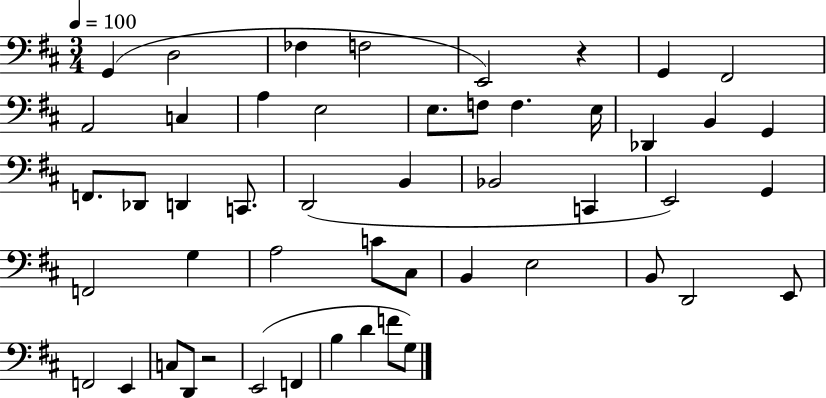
G2/q D3/h Fb3/q F3/h E2/h R/q G2/q F#2/h A2/h C3/q A3/q E3/h E3/e. F3/e F3/q. E3/s Db2/q B2/q G2/q F2/e. Db2/e D2/q C2/e. D2/h B2/q Bb2/h C2/q E2/h G2/q F2/h G3/q A3/h C4/e C#3/e B2/q E3/h B2/e D2/h E2/e F2/h E2/q C3/e D2/e R/h E2/h F2/q B3/q D4/q F4/e G3/e